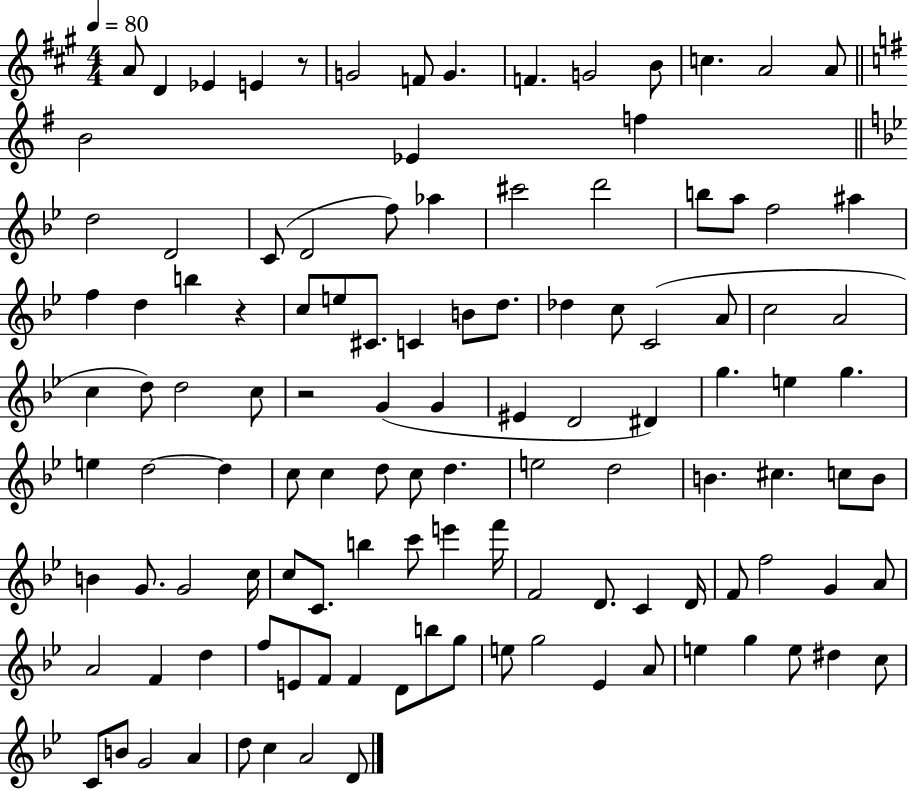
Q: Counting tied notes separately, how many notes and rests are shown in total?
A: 117